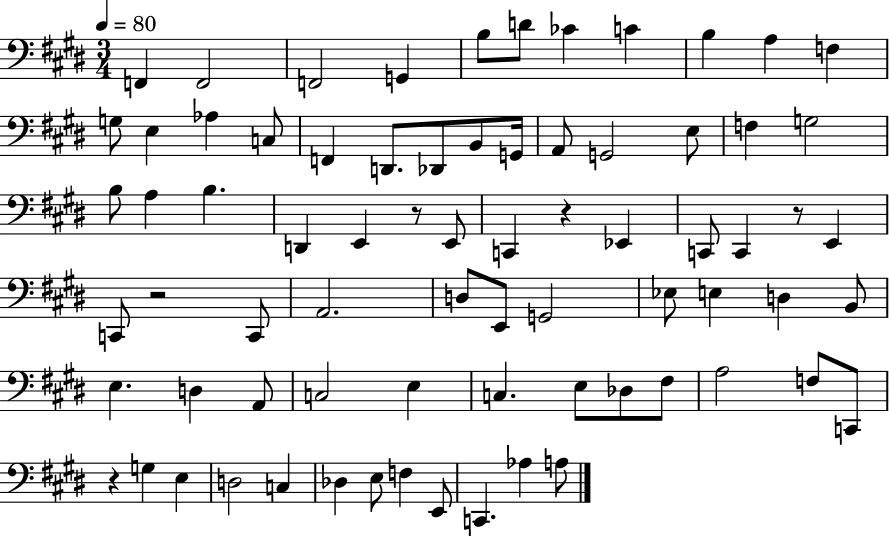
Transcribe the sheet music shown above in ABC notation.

X:1
T:
M:3/4
L:1/8
Q:1/4=80
K:E clef=bass
=F,,2 =F,,4 | =F,,4 =G,,2 | B, =D _C2 =C2 | B,2 A,2 =F,2 |
=G, E,2 _A,2 =C, | =F,,2 =D,,3/2 _D,, B,, =G,,/2 | A,, =G,,4 E, | =F,2 =G,4 |
B, A,2 B,3 | =D,,2 E,,2 z E,, | =C,,2 z2 _E,,2 | =C,, =C,,2 z E,,2 |
=C,, z4 =C,, | A,,6 | =D, E,, =G,,4 | _E, =E,2 =D,2 B,, |
E,3 =D,2 A,, | =C,4 E,2 | =C,3 E, _D, F, | A,4 =F, =C,, |
z2 =G,2 E,2 | =D,4 =C,2 | _D,2 E, =F,2 E,, | =C,,3 _A,2 =A, |]